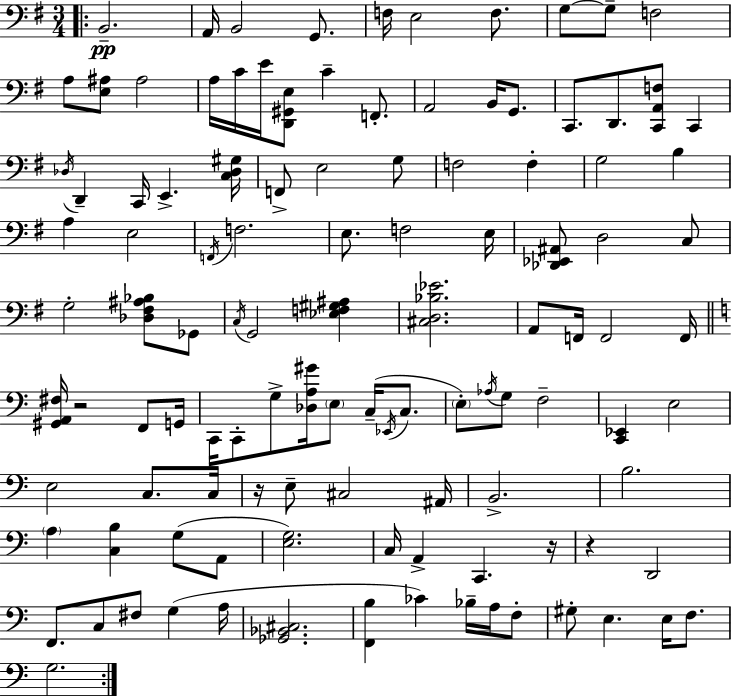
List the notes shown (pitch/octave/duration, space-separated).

B2/h. A2/s B2/h G2/e. F3/s E3/h F3/e. G3/e G3/e F3/h A3/e [E3,A#3]/e A#3/h A3/s C4/s E4/s [D2,G#2,E3]/e C4/q F2/e. A2/h B2/s G2/e. C2/e. D2/e. [C2,A2,F3]/e C2/q {Db3/s} D2/q C2/s E2/q. [C3,Db3,G#3]/s F2/e E3/h G3/e F3/h F3/q G3/h B3/q A3/q E3/h {F2/s} F3/h. E3/e. F3/h E3/s [Db2,Eb2,A#2]/e D3/h C3/e G3/h [Db3,F#3,A#3,Bb3]/e Gb2/e {C3/s} G2/h [Eb3,F3,G#3,A#3]/q [C#3,D3,Bb3,Eb4]/h. A2/e F2/s F2/h F2/s [G#2,A2,F#3]/s R/h F2/e G2/s C2/s C2/e G3/e [Db3,A3,G#4]/s E3/e C3/s {Eb2/s} C3/e. E3/e {Ab3/s} G3/e F3/h [C2,Eb2]/q E3/h E3/h C3/e. C3/s R/s E3/e C#3/h A#2/s B2/h. B3/h. A3/q [C3,B3]/q G3/e A2/e [E3,G3]/h. C3/s A2/q C2/q. R/s R/q D2/h F2/e. C3/e F#3/e G3/q A3/s [Gb2,Bb2,C#3]/h. [F2,B3]/q Cb4/q Bb3/s A3/s F3/e G#3/e E3/q. E3/s F3/e. G3/h.